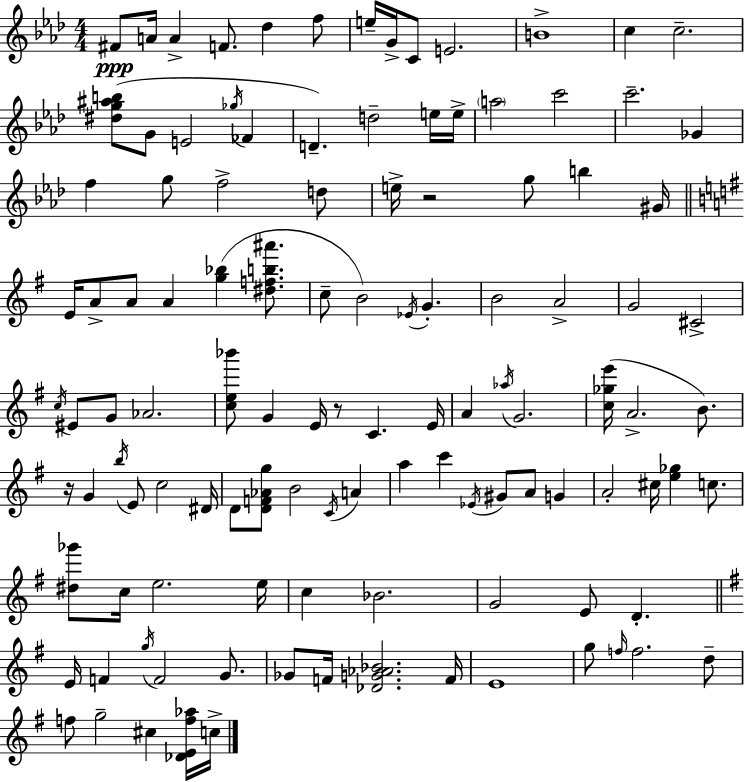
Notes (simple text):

F#4/e A4/s A4/q F4/e. Db5/q F5/e E5/s G4/s C4/e E4/h. B4/w C5/q C5/h. [D#5,G5,A#5,B5]/e G4/e E4/h {Gb5/s} Fb4/q D4/q. D5/h E5/s E5/s A5/h C6/h C6/h. Gb4/q F5/q G5/e F5/h D5/e E5/s R/h G5/e B5/q G#4/s E4/s A4/e A4/e A4/q [G5,Bb5]/q [D#5,F5,B5,A#6]/e. C5/e B4/h {Eb4/s} G4/q. B4/h A4/h G4/h C#4/h {C5/s} E#4/e G4/e Ab4/h. [C5,E5,Bb6]/e G4/q E4/s R/e C4/q. E4/s A4/q {Ab5/s} G4/h. [C5,Gb5,E6]/s A4/h. B4/e. R/s G4/q {B5/s} E4/e C5/h D#4/s D4/e [D4,F4,Ab4,G5]/e B4/h {C4/s} A4/q A5/q C6/q {Eb4/s} G#4/e A4/e G4/q A4/h C#5/s [E5,Gb5]/q C5/e. [D#5,Gb6]/e C5/s E5/h. E5/s C5/q Bb4/h. G4/h E4/e D4/q. E4/s F4/q {G5/s} F4/h G4/e. Gb4/e F4/s [Db4,G4,Ab4,Bb4]/h. F4/s E4/w G5/e {F5/s} F5/h. D5/e F5/e G5/h C#5/q [Db4,E4,F5,Ab5]/s C5/s